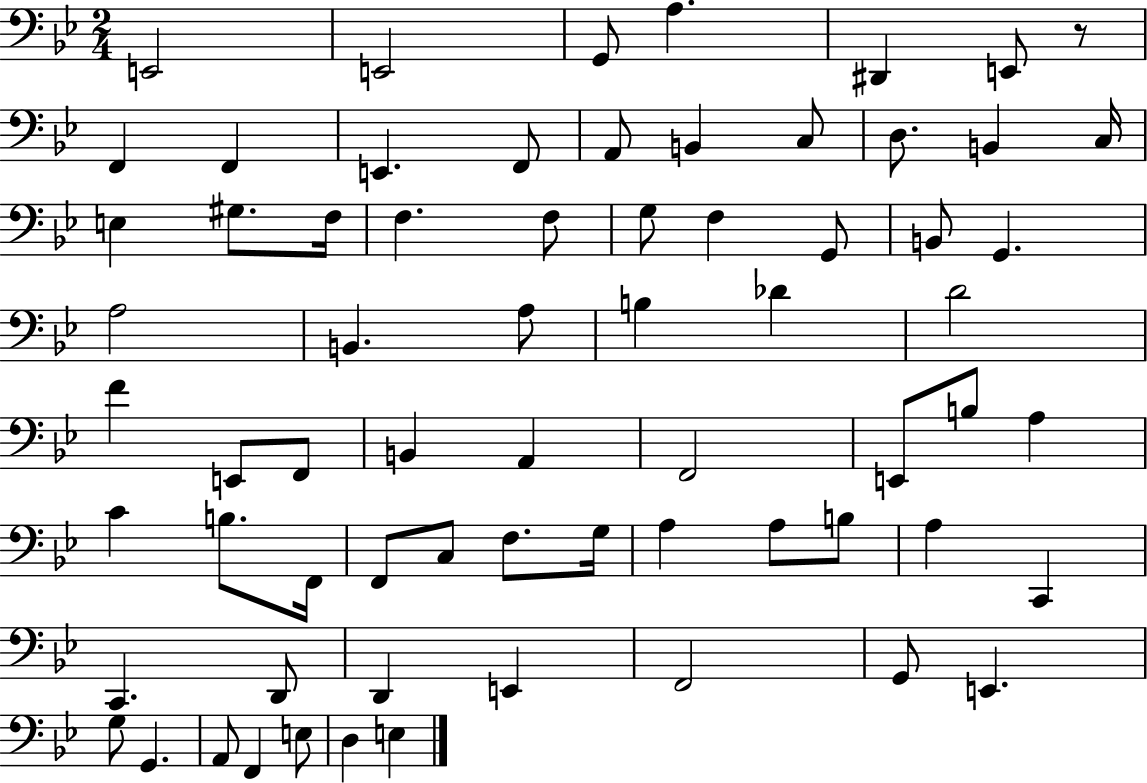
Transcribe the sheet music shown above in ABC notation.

X:1
T:
M:2/4
L:1/8
K:Bb clef=bass
=E,,4 | =E,,4 | G,, A,3 | ^D,,2 =E,, z |
F,,2 F,,2 | =E,,3 F,, | A,, =B,,2 C, | D,3/2 =B,,2 C,/2 |
=E,2 ^G,3/2 F,/2 | F,3 F, | G, F,2 G,, | =B,, G,,3 |
A,4 | =B,,3 A, | =B,2 _D2 | D4 |
F2 =E,, F,, | =B,,2 A,,2 | F,,4 | =E,, =B, A,2 |
C2 =B,3/2 F,,/2 | F,, C, F,3/2 G,/2 | A,2 A, =B, | A,2 C,,2 |
C,,3 D,, | D,,2 =E,,2 | F,,4 | G,, =E,,3 |
G, G,,3 | A,, F,,2 =E, | D,2 =E,2 |]